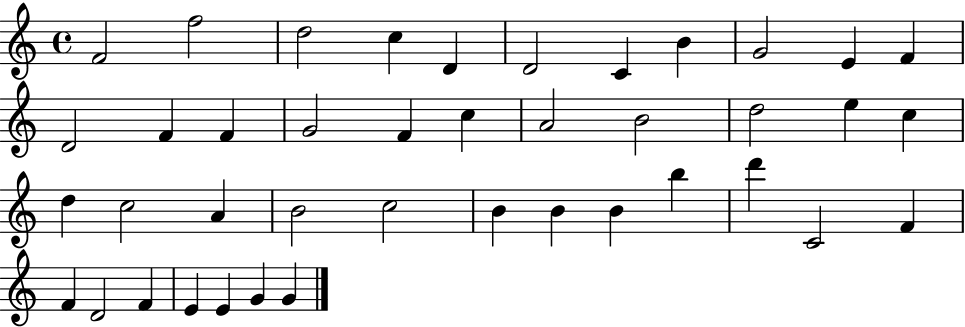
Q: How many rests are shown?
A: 0